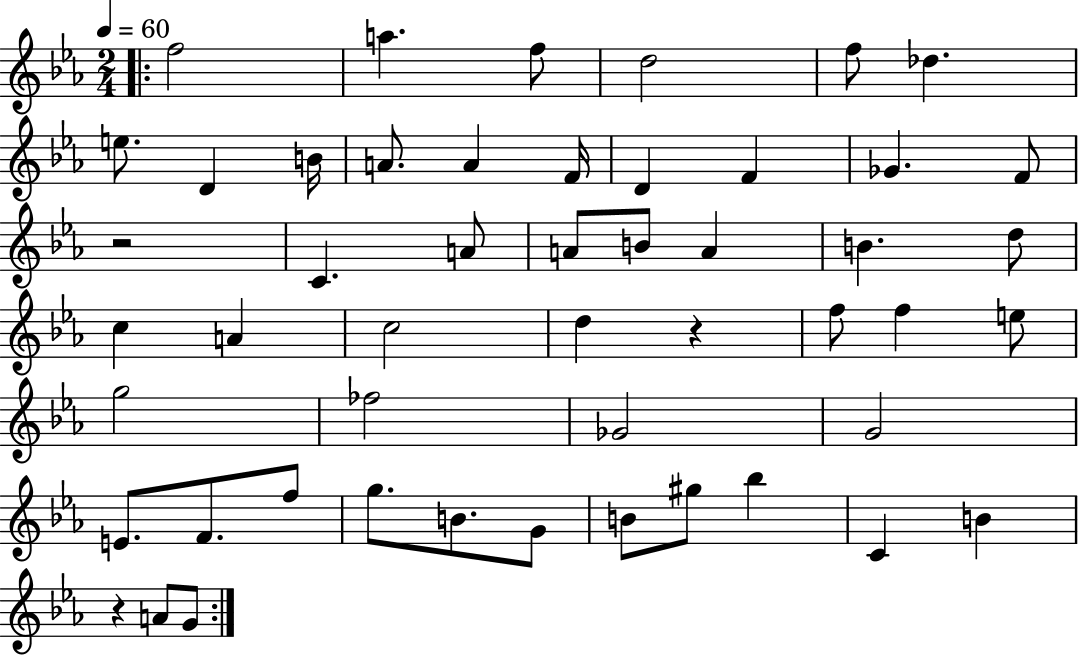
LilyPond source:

{
  \clef treble
  \numericTimeSignature
  \time 2/4
  \key ees \major
  \tempo 4 = 60
  \repeat volta 2 { \bar ".|:" f''2 | a''4. f''8 | d''2 | f''8 des''4. | \break e''8. d'4 b'16 | a'8. a'4 f'16 | d'4 f'4 | ges'4. f'8 | \break r2 | c'4. a'8 | a'8 b'8 a'4 | b'4. d''8 | \break c''4 a'4 | c''2 | d''4 r4 | f''8 f''4 e''8 | \break g''2 | fes''2 | ges'2 | g'2 | \break e'8. f'8. f''8 | g''8. b'8. g'8 | b'8 gis''8 bes''4 | c'4 b'4 | \break r4 a'8 g'8 | }
}